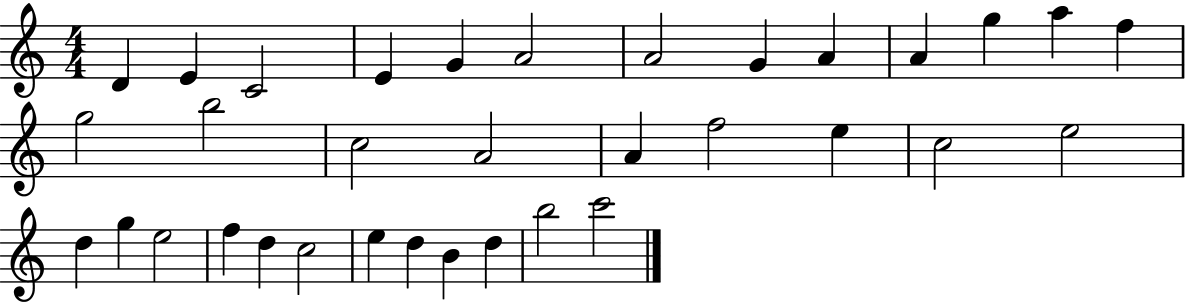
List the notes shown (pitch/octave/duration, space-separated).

D4/q E4/q C4/h E4/q G4/q A4/h A4/h G4/q A4/q A4/q G5/q A5/q F5/q G5/h B5/h C5/h A4/h A4/q F5/h E5/q C5/h E5/h D5/q G5/q E5/h F5/q D5/q C5/h E5/q D5/q B4/q D5/q B5/h C6/h